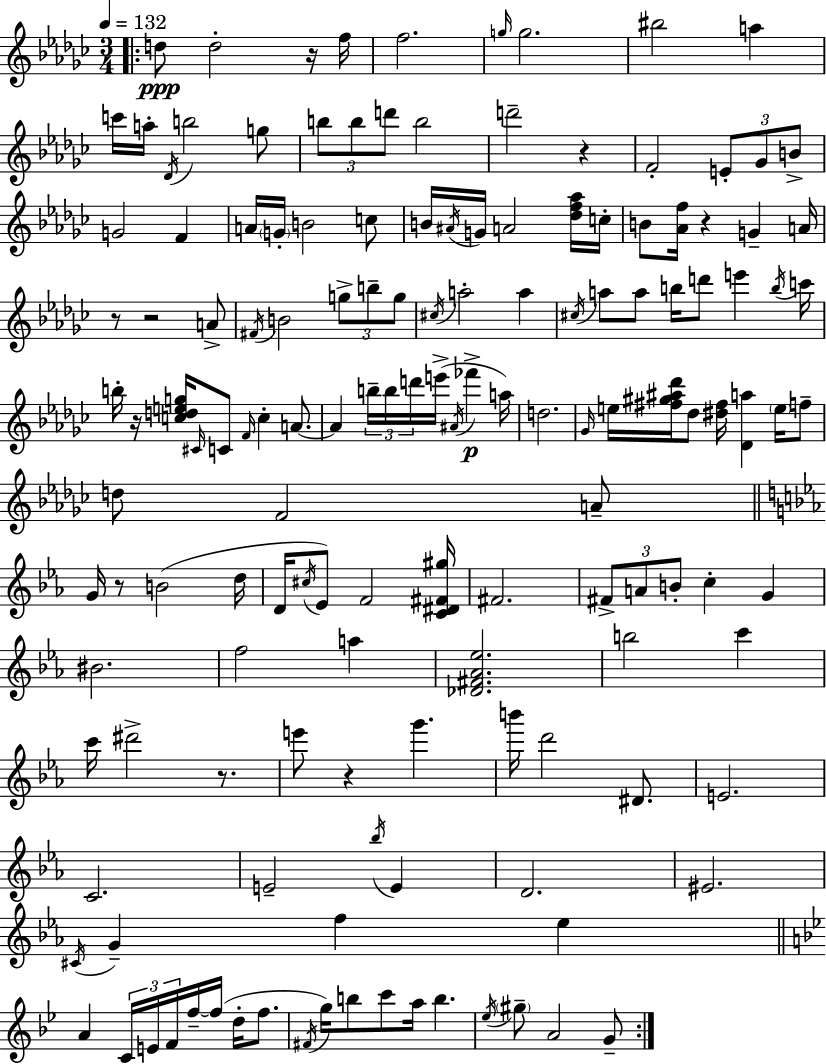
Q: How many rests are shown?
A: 9